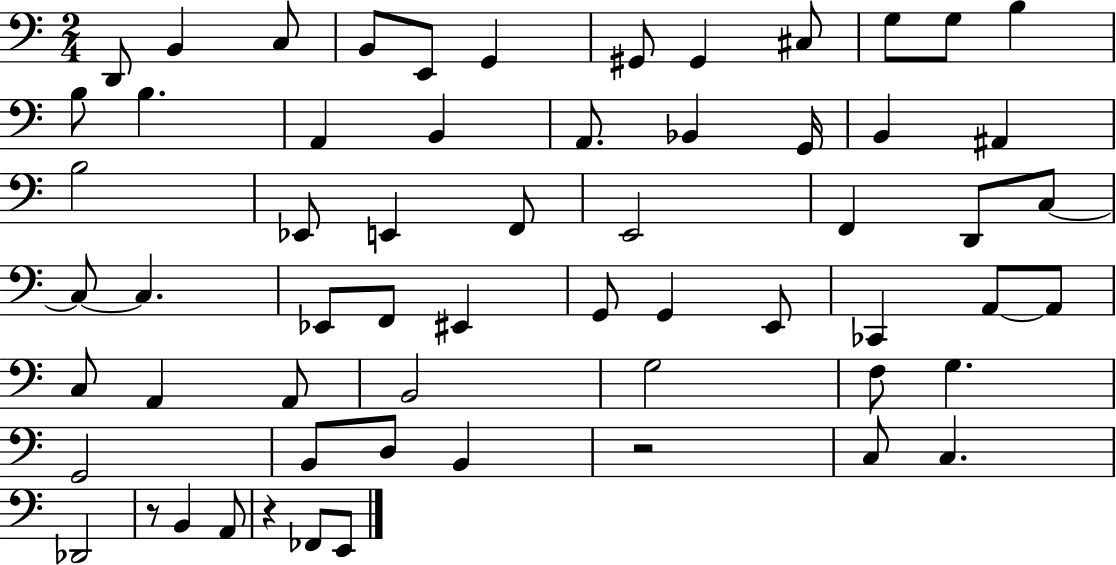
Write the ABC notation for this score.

X:1
T:
M:2/4
L:1/8
K:C clef=bass
D,, B,,2 C, | B,, E,, G,,2 | ^G,, ^G,,2 ^C, | G, G, B,2 |
B, B,3 | A,,2 B,,2 | A,,3/2 _B,,2 G,,/2 | B,,2 ^A,,2 |
B,4 | _E,, =E,,2 F,, | E,,4 | F,,2 D,, C,- |
C,- C,3 | _E,, F,, ^E,,2 | G,, G,,2 E,, | _C,,2 A,,- A,, |
C, A,,2 A,, | B,,4 | G,4 | F, G,3 |
G,,4 | B,, D, B,,2 | z4 | C, C,3 |
_D,,4 | z B,,2 A,, | z2 _F,, E,, |]